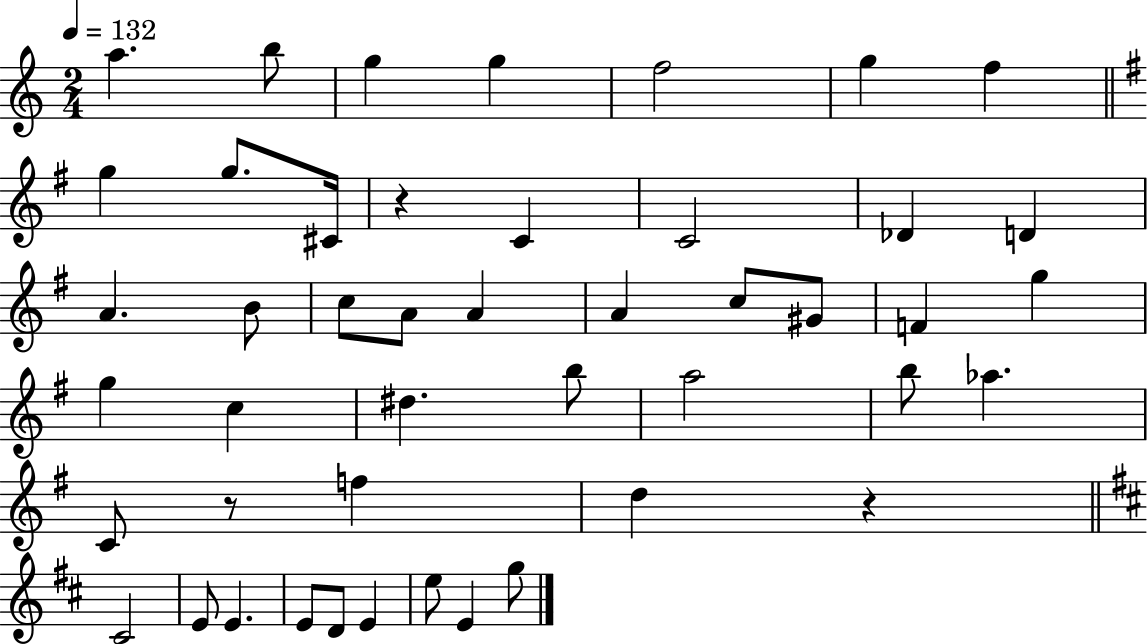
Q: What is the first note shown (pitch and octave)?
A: A5